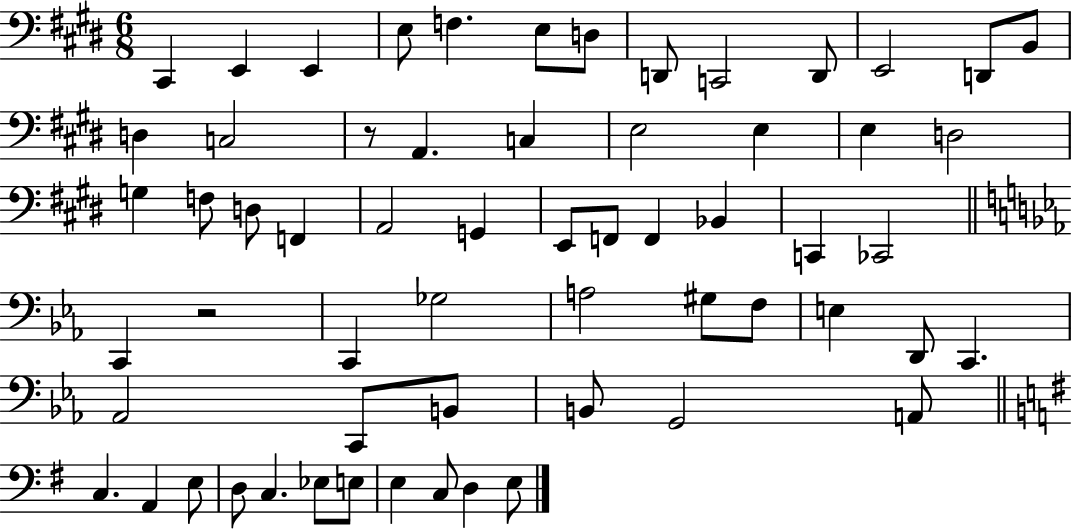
{
  \clef bass
  \numericTimeSignature
  \time 6/8
  \key e \major
  cis,4 e,4 e,4 | e8 f4. e8 d8 | d,8 c,2 d,8 | e,2 d,8 b,8 | \break d4 c2 | r8 a,4. c4 | e2 e4 | e4 d2 | \break g4 f8 d8 f,4 | a,2 g,4 | e,8 f,8 f,4 bes,4 | c,4 ces,2 | \break \bar "||" \break \key c \minor c,4 r2 | c,4 ges2 | a2 gis8 f8 | e4 d,8 c,4. | \break aes,2 c,8 b,8 | b,8 g,2 a,8 | \bar "||" \break \key e \minor c4. a,4 e8 | d8 c4. ees8 e8 | e4 c8 d4 e8 | \bar "|."
}